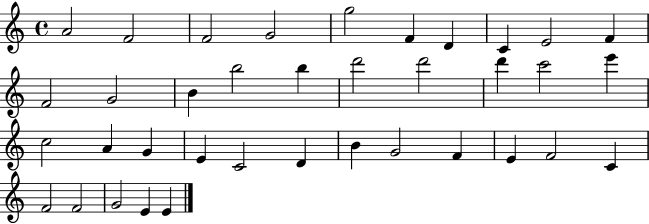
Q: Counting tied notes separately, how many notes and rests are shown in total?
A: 37